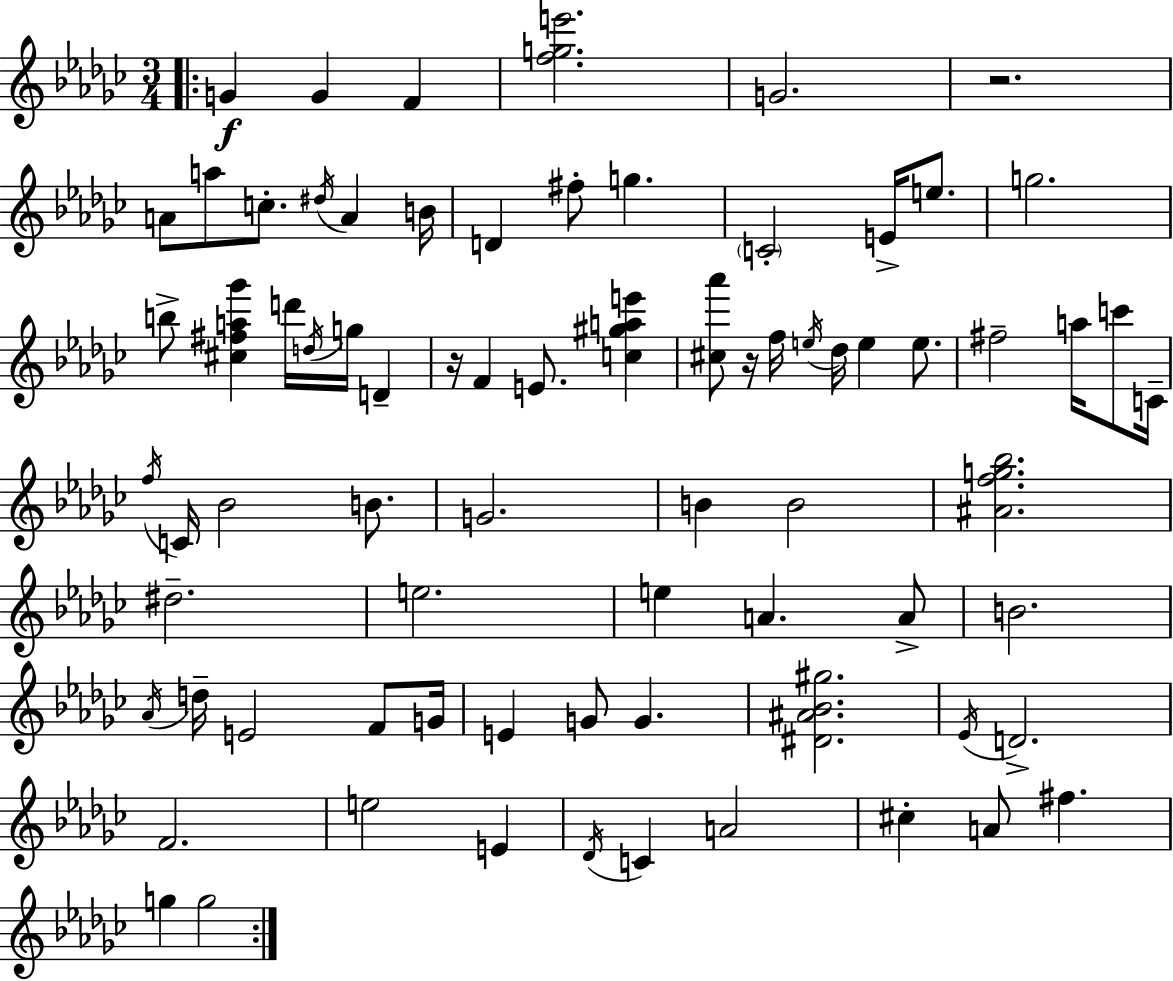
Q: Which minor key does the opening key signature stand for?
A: Eb minor